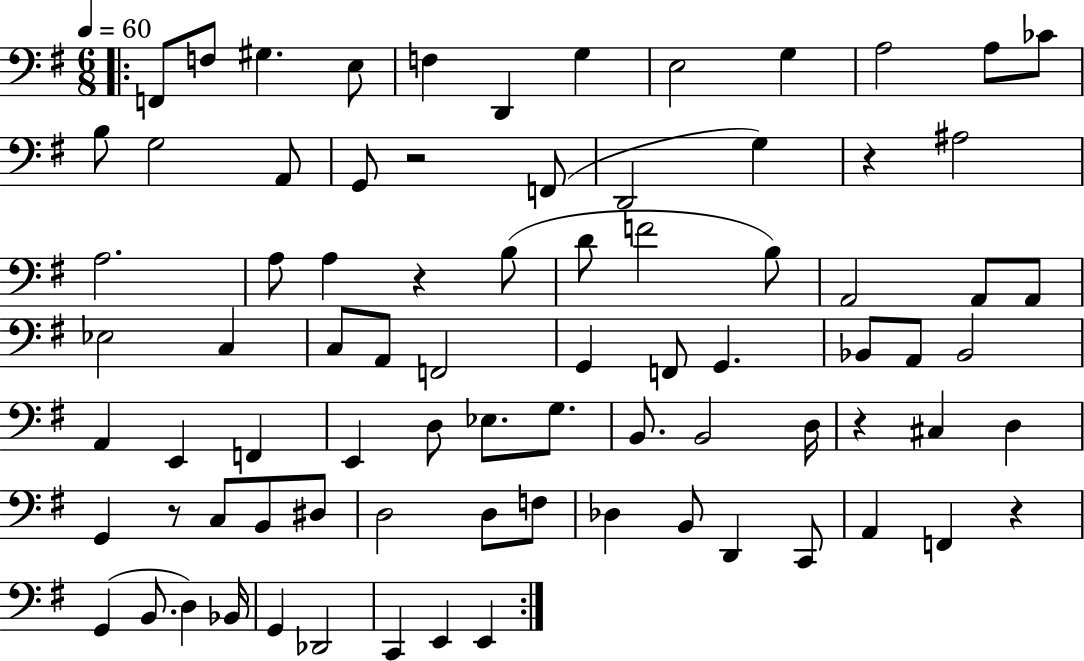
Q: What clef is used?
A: bass